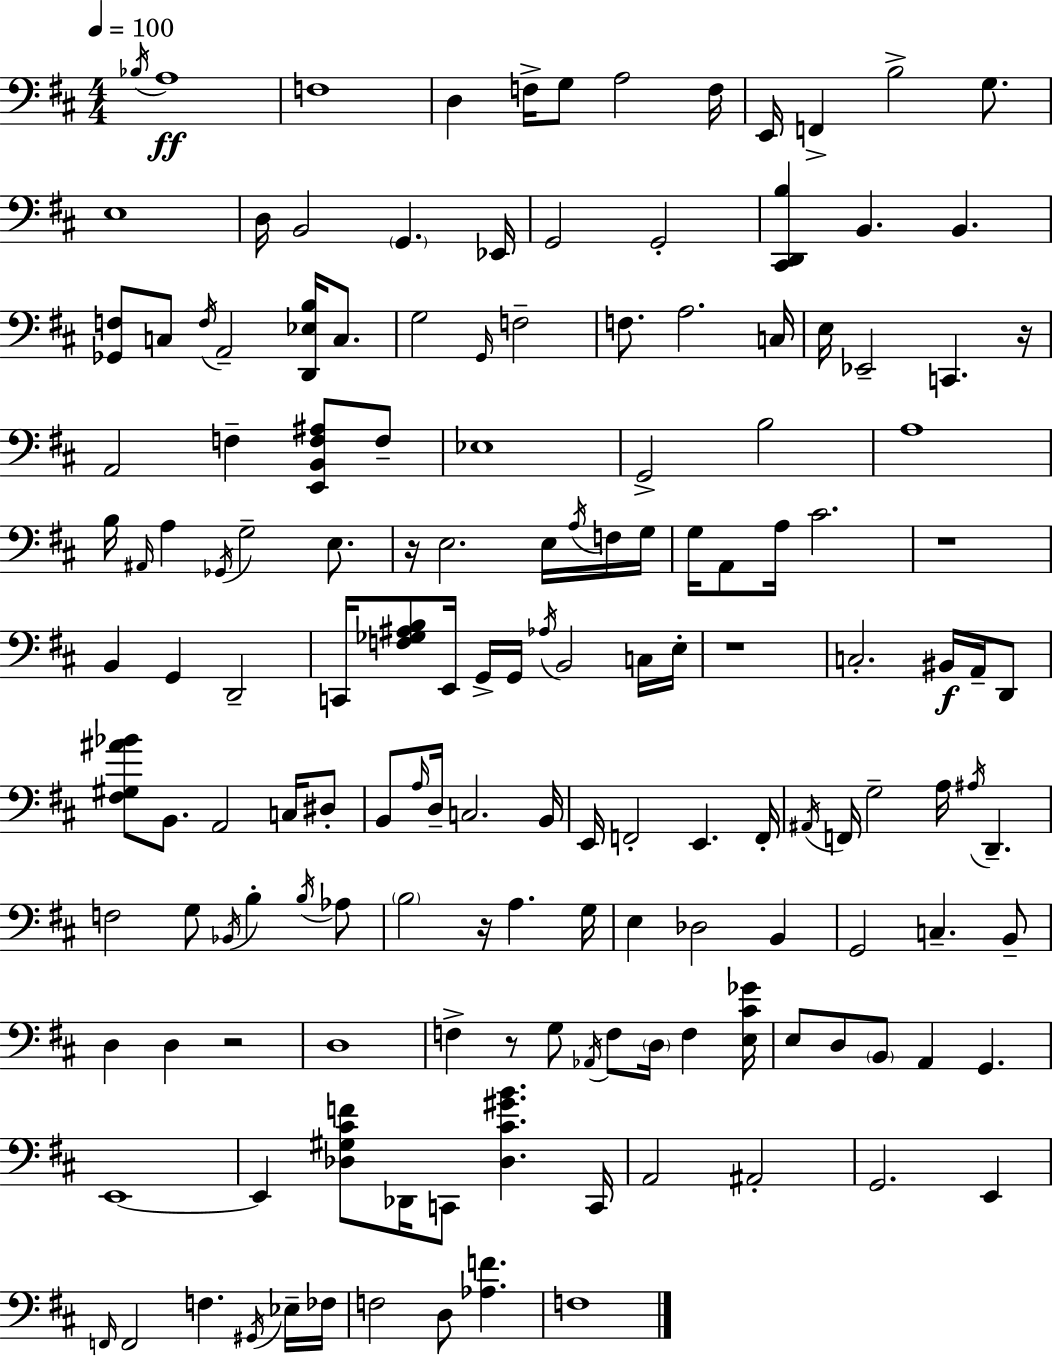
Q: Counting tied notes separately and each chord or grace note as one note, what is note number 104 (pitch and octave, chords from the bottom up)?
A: A3